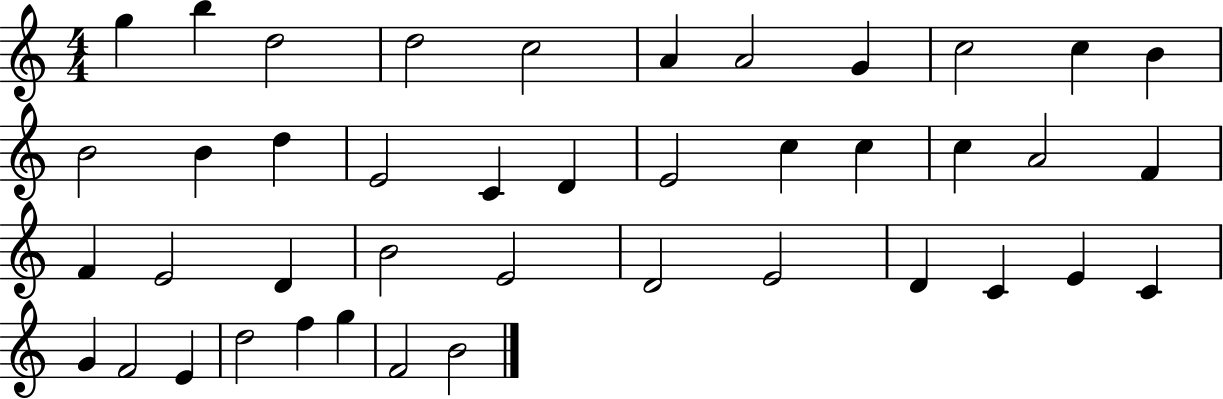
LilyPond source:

{
  \clef treble
  \numericTimeSignature
  \time 4/4
  \key c \major
  g''4 b''4 d''2 | d''2 c''2 | a'4 a'2 g'4 | c''2 c''4 b'4 | \break b'2 b'4 d''4 | e'2 c'4 d'4 | e'2 c''4 c''4 | c''4 a'2 f'4 | \break f'4 e'2 d'4 | b'2 e'2 | d'2 e'2 | d'4 c'4 e'4 c'4 | \break g'4 f'2 e'4 | d''2 f''4 g''4 | f'2 b'2 | \bar "|."
}